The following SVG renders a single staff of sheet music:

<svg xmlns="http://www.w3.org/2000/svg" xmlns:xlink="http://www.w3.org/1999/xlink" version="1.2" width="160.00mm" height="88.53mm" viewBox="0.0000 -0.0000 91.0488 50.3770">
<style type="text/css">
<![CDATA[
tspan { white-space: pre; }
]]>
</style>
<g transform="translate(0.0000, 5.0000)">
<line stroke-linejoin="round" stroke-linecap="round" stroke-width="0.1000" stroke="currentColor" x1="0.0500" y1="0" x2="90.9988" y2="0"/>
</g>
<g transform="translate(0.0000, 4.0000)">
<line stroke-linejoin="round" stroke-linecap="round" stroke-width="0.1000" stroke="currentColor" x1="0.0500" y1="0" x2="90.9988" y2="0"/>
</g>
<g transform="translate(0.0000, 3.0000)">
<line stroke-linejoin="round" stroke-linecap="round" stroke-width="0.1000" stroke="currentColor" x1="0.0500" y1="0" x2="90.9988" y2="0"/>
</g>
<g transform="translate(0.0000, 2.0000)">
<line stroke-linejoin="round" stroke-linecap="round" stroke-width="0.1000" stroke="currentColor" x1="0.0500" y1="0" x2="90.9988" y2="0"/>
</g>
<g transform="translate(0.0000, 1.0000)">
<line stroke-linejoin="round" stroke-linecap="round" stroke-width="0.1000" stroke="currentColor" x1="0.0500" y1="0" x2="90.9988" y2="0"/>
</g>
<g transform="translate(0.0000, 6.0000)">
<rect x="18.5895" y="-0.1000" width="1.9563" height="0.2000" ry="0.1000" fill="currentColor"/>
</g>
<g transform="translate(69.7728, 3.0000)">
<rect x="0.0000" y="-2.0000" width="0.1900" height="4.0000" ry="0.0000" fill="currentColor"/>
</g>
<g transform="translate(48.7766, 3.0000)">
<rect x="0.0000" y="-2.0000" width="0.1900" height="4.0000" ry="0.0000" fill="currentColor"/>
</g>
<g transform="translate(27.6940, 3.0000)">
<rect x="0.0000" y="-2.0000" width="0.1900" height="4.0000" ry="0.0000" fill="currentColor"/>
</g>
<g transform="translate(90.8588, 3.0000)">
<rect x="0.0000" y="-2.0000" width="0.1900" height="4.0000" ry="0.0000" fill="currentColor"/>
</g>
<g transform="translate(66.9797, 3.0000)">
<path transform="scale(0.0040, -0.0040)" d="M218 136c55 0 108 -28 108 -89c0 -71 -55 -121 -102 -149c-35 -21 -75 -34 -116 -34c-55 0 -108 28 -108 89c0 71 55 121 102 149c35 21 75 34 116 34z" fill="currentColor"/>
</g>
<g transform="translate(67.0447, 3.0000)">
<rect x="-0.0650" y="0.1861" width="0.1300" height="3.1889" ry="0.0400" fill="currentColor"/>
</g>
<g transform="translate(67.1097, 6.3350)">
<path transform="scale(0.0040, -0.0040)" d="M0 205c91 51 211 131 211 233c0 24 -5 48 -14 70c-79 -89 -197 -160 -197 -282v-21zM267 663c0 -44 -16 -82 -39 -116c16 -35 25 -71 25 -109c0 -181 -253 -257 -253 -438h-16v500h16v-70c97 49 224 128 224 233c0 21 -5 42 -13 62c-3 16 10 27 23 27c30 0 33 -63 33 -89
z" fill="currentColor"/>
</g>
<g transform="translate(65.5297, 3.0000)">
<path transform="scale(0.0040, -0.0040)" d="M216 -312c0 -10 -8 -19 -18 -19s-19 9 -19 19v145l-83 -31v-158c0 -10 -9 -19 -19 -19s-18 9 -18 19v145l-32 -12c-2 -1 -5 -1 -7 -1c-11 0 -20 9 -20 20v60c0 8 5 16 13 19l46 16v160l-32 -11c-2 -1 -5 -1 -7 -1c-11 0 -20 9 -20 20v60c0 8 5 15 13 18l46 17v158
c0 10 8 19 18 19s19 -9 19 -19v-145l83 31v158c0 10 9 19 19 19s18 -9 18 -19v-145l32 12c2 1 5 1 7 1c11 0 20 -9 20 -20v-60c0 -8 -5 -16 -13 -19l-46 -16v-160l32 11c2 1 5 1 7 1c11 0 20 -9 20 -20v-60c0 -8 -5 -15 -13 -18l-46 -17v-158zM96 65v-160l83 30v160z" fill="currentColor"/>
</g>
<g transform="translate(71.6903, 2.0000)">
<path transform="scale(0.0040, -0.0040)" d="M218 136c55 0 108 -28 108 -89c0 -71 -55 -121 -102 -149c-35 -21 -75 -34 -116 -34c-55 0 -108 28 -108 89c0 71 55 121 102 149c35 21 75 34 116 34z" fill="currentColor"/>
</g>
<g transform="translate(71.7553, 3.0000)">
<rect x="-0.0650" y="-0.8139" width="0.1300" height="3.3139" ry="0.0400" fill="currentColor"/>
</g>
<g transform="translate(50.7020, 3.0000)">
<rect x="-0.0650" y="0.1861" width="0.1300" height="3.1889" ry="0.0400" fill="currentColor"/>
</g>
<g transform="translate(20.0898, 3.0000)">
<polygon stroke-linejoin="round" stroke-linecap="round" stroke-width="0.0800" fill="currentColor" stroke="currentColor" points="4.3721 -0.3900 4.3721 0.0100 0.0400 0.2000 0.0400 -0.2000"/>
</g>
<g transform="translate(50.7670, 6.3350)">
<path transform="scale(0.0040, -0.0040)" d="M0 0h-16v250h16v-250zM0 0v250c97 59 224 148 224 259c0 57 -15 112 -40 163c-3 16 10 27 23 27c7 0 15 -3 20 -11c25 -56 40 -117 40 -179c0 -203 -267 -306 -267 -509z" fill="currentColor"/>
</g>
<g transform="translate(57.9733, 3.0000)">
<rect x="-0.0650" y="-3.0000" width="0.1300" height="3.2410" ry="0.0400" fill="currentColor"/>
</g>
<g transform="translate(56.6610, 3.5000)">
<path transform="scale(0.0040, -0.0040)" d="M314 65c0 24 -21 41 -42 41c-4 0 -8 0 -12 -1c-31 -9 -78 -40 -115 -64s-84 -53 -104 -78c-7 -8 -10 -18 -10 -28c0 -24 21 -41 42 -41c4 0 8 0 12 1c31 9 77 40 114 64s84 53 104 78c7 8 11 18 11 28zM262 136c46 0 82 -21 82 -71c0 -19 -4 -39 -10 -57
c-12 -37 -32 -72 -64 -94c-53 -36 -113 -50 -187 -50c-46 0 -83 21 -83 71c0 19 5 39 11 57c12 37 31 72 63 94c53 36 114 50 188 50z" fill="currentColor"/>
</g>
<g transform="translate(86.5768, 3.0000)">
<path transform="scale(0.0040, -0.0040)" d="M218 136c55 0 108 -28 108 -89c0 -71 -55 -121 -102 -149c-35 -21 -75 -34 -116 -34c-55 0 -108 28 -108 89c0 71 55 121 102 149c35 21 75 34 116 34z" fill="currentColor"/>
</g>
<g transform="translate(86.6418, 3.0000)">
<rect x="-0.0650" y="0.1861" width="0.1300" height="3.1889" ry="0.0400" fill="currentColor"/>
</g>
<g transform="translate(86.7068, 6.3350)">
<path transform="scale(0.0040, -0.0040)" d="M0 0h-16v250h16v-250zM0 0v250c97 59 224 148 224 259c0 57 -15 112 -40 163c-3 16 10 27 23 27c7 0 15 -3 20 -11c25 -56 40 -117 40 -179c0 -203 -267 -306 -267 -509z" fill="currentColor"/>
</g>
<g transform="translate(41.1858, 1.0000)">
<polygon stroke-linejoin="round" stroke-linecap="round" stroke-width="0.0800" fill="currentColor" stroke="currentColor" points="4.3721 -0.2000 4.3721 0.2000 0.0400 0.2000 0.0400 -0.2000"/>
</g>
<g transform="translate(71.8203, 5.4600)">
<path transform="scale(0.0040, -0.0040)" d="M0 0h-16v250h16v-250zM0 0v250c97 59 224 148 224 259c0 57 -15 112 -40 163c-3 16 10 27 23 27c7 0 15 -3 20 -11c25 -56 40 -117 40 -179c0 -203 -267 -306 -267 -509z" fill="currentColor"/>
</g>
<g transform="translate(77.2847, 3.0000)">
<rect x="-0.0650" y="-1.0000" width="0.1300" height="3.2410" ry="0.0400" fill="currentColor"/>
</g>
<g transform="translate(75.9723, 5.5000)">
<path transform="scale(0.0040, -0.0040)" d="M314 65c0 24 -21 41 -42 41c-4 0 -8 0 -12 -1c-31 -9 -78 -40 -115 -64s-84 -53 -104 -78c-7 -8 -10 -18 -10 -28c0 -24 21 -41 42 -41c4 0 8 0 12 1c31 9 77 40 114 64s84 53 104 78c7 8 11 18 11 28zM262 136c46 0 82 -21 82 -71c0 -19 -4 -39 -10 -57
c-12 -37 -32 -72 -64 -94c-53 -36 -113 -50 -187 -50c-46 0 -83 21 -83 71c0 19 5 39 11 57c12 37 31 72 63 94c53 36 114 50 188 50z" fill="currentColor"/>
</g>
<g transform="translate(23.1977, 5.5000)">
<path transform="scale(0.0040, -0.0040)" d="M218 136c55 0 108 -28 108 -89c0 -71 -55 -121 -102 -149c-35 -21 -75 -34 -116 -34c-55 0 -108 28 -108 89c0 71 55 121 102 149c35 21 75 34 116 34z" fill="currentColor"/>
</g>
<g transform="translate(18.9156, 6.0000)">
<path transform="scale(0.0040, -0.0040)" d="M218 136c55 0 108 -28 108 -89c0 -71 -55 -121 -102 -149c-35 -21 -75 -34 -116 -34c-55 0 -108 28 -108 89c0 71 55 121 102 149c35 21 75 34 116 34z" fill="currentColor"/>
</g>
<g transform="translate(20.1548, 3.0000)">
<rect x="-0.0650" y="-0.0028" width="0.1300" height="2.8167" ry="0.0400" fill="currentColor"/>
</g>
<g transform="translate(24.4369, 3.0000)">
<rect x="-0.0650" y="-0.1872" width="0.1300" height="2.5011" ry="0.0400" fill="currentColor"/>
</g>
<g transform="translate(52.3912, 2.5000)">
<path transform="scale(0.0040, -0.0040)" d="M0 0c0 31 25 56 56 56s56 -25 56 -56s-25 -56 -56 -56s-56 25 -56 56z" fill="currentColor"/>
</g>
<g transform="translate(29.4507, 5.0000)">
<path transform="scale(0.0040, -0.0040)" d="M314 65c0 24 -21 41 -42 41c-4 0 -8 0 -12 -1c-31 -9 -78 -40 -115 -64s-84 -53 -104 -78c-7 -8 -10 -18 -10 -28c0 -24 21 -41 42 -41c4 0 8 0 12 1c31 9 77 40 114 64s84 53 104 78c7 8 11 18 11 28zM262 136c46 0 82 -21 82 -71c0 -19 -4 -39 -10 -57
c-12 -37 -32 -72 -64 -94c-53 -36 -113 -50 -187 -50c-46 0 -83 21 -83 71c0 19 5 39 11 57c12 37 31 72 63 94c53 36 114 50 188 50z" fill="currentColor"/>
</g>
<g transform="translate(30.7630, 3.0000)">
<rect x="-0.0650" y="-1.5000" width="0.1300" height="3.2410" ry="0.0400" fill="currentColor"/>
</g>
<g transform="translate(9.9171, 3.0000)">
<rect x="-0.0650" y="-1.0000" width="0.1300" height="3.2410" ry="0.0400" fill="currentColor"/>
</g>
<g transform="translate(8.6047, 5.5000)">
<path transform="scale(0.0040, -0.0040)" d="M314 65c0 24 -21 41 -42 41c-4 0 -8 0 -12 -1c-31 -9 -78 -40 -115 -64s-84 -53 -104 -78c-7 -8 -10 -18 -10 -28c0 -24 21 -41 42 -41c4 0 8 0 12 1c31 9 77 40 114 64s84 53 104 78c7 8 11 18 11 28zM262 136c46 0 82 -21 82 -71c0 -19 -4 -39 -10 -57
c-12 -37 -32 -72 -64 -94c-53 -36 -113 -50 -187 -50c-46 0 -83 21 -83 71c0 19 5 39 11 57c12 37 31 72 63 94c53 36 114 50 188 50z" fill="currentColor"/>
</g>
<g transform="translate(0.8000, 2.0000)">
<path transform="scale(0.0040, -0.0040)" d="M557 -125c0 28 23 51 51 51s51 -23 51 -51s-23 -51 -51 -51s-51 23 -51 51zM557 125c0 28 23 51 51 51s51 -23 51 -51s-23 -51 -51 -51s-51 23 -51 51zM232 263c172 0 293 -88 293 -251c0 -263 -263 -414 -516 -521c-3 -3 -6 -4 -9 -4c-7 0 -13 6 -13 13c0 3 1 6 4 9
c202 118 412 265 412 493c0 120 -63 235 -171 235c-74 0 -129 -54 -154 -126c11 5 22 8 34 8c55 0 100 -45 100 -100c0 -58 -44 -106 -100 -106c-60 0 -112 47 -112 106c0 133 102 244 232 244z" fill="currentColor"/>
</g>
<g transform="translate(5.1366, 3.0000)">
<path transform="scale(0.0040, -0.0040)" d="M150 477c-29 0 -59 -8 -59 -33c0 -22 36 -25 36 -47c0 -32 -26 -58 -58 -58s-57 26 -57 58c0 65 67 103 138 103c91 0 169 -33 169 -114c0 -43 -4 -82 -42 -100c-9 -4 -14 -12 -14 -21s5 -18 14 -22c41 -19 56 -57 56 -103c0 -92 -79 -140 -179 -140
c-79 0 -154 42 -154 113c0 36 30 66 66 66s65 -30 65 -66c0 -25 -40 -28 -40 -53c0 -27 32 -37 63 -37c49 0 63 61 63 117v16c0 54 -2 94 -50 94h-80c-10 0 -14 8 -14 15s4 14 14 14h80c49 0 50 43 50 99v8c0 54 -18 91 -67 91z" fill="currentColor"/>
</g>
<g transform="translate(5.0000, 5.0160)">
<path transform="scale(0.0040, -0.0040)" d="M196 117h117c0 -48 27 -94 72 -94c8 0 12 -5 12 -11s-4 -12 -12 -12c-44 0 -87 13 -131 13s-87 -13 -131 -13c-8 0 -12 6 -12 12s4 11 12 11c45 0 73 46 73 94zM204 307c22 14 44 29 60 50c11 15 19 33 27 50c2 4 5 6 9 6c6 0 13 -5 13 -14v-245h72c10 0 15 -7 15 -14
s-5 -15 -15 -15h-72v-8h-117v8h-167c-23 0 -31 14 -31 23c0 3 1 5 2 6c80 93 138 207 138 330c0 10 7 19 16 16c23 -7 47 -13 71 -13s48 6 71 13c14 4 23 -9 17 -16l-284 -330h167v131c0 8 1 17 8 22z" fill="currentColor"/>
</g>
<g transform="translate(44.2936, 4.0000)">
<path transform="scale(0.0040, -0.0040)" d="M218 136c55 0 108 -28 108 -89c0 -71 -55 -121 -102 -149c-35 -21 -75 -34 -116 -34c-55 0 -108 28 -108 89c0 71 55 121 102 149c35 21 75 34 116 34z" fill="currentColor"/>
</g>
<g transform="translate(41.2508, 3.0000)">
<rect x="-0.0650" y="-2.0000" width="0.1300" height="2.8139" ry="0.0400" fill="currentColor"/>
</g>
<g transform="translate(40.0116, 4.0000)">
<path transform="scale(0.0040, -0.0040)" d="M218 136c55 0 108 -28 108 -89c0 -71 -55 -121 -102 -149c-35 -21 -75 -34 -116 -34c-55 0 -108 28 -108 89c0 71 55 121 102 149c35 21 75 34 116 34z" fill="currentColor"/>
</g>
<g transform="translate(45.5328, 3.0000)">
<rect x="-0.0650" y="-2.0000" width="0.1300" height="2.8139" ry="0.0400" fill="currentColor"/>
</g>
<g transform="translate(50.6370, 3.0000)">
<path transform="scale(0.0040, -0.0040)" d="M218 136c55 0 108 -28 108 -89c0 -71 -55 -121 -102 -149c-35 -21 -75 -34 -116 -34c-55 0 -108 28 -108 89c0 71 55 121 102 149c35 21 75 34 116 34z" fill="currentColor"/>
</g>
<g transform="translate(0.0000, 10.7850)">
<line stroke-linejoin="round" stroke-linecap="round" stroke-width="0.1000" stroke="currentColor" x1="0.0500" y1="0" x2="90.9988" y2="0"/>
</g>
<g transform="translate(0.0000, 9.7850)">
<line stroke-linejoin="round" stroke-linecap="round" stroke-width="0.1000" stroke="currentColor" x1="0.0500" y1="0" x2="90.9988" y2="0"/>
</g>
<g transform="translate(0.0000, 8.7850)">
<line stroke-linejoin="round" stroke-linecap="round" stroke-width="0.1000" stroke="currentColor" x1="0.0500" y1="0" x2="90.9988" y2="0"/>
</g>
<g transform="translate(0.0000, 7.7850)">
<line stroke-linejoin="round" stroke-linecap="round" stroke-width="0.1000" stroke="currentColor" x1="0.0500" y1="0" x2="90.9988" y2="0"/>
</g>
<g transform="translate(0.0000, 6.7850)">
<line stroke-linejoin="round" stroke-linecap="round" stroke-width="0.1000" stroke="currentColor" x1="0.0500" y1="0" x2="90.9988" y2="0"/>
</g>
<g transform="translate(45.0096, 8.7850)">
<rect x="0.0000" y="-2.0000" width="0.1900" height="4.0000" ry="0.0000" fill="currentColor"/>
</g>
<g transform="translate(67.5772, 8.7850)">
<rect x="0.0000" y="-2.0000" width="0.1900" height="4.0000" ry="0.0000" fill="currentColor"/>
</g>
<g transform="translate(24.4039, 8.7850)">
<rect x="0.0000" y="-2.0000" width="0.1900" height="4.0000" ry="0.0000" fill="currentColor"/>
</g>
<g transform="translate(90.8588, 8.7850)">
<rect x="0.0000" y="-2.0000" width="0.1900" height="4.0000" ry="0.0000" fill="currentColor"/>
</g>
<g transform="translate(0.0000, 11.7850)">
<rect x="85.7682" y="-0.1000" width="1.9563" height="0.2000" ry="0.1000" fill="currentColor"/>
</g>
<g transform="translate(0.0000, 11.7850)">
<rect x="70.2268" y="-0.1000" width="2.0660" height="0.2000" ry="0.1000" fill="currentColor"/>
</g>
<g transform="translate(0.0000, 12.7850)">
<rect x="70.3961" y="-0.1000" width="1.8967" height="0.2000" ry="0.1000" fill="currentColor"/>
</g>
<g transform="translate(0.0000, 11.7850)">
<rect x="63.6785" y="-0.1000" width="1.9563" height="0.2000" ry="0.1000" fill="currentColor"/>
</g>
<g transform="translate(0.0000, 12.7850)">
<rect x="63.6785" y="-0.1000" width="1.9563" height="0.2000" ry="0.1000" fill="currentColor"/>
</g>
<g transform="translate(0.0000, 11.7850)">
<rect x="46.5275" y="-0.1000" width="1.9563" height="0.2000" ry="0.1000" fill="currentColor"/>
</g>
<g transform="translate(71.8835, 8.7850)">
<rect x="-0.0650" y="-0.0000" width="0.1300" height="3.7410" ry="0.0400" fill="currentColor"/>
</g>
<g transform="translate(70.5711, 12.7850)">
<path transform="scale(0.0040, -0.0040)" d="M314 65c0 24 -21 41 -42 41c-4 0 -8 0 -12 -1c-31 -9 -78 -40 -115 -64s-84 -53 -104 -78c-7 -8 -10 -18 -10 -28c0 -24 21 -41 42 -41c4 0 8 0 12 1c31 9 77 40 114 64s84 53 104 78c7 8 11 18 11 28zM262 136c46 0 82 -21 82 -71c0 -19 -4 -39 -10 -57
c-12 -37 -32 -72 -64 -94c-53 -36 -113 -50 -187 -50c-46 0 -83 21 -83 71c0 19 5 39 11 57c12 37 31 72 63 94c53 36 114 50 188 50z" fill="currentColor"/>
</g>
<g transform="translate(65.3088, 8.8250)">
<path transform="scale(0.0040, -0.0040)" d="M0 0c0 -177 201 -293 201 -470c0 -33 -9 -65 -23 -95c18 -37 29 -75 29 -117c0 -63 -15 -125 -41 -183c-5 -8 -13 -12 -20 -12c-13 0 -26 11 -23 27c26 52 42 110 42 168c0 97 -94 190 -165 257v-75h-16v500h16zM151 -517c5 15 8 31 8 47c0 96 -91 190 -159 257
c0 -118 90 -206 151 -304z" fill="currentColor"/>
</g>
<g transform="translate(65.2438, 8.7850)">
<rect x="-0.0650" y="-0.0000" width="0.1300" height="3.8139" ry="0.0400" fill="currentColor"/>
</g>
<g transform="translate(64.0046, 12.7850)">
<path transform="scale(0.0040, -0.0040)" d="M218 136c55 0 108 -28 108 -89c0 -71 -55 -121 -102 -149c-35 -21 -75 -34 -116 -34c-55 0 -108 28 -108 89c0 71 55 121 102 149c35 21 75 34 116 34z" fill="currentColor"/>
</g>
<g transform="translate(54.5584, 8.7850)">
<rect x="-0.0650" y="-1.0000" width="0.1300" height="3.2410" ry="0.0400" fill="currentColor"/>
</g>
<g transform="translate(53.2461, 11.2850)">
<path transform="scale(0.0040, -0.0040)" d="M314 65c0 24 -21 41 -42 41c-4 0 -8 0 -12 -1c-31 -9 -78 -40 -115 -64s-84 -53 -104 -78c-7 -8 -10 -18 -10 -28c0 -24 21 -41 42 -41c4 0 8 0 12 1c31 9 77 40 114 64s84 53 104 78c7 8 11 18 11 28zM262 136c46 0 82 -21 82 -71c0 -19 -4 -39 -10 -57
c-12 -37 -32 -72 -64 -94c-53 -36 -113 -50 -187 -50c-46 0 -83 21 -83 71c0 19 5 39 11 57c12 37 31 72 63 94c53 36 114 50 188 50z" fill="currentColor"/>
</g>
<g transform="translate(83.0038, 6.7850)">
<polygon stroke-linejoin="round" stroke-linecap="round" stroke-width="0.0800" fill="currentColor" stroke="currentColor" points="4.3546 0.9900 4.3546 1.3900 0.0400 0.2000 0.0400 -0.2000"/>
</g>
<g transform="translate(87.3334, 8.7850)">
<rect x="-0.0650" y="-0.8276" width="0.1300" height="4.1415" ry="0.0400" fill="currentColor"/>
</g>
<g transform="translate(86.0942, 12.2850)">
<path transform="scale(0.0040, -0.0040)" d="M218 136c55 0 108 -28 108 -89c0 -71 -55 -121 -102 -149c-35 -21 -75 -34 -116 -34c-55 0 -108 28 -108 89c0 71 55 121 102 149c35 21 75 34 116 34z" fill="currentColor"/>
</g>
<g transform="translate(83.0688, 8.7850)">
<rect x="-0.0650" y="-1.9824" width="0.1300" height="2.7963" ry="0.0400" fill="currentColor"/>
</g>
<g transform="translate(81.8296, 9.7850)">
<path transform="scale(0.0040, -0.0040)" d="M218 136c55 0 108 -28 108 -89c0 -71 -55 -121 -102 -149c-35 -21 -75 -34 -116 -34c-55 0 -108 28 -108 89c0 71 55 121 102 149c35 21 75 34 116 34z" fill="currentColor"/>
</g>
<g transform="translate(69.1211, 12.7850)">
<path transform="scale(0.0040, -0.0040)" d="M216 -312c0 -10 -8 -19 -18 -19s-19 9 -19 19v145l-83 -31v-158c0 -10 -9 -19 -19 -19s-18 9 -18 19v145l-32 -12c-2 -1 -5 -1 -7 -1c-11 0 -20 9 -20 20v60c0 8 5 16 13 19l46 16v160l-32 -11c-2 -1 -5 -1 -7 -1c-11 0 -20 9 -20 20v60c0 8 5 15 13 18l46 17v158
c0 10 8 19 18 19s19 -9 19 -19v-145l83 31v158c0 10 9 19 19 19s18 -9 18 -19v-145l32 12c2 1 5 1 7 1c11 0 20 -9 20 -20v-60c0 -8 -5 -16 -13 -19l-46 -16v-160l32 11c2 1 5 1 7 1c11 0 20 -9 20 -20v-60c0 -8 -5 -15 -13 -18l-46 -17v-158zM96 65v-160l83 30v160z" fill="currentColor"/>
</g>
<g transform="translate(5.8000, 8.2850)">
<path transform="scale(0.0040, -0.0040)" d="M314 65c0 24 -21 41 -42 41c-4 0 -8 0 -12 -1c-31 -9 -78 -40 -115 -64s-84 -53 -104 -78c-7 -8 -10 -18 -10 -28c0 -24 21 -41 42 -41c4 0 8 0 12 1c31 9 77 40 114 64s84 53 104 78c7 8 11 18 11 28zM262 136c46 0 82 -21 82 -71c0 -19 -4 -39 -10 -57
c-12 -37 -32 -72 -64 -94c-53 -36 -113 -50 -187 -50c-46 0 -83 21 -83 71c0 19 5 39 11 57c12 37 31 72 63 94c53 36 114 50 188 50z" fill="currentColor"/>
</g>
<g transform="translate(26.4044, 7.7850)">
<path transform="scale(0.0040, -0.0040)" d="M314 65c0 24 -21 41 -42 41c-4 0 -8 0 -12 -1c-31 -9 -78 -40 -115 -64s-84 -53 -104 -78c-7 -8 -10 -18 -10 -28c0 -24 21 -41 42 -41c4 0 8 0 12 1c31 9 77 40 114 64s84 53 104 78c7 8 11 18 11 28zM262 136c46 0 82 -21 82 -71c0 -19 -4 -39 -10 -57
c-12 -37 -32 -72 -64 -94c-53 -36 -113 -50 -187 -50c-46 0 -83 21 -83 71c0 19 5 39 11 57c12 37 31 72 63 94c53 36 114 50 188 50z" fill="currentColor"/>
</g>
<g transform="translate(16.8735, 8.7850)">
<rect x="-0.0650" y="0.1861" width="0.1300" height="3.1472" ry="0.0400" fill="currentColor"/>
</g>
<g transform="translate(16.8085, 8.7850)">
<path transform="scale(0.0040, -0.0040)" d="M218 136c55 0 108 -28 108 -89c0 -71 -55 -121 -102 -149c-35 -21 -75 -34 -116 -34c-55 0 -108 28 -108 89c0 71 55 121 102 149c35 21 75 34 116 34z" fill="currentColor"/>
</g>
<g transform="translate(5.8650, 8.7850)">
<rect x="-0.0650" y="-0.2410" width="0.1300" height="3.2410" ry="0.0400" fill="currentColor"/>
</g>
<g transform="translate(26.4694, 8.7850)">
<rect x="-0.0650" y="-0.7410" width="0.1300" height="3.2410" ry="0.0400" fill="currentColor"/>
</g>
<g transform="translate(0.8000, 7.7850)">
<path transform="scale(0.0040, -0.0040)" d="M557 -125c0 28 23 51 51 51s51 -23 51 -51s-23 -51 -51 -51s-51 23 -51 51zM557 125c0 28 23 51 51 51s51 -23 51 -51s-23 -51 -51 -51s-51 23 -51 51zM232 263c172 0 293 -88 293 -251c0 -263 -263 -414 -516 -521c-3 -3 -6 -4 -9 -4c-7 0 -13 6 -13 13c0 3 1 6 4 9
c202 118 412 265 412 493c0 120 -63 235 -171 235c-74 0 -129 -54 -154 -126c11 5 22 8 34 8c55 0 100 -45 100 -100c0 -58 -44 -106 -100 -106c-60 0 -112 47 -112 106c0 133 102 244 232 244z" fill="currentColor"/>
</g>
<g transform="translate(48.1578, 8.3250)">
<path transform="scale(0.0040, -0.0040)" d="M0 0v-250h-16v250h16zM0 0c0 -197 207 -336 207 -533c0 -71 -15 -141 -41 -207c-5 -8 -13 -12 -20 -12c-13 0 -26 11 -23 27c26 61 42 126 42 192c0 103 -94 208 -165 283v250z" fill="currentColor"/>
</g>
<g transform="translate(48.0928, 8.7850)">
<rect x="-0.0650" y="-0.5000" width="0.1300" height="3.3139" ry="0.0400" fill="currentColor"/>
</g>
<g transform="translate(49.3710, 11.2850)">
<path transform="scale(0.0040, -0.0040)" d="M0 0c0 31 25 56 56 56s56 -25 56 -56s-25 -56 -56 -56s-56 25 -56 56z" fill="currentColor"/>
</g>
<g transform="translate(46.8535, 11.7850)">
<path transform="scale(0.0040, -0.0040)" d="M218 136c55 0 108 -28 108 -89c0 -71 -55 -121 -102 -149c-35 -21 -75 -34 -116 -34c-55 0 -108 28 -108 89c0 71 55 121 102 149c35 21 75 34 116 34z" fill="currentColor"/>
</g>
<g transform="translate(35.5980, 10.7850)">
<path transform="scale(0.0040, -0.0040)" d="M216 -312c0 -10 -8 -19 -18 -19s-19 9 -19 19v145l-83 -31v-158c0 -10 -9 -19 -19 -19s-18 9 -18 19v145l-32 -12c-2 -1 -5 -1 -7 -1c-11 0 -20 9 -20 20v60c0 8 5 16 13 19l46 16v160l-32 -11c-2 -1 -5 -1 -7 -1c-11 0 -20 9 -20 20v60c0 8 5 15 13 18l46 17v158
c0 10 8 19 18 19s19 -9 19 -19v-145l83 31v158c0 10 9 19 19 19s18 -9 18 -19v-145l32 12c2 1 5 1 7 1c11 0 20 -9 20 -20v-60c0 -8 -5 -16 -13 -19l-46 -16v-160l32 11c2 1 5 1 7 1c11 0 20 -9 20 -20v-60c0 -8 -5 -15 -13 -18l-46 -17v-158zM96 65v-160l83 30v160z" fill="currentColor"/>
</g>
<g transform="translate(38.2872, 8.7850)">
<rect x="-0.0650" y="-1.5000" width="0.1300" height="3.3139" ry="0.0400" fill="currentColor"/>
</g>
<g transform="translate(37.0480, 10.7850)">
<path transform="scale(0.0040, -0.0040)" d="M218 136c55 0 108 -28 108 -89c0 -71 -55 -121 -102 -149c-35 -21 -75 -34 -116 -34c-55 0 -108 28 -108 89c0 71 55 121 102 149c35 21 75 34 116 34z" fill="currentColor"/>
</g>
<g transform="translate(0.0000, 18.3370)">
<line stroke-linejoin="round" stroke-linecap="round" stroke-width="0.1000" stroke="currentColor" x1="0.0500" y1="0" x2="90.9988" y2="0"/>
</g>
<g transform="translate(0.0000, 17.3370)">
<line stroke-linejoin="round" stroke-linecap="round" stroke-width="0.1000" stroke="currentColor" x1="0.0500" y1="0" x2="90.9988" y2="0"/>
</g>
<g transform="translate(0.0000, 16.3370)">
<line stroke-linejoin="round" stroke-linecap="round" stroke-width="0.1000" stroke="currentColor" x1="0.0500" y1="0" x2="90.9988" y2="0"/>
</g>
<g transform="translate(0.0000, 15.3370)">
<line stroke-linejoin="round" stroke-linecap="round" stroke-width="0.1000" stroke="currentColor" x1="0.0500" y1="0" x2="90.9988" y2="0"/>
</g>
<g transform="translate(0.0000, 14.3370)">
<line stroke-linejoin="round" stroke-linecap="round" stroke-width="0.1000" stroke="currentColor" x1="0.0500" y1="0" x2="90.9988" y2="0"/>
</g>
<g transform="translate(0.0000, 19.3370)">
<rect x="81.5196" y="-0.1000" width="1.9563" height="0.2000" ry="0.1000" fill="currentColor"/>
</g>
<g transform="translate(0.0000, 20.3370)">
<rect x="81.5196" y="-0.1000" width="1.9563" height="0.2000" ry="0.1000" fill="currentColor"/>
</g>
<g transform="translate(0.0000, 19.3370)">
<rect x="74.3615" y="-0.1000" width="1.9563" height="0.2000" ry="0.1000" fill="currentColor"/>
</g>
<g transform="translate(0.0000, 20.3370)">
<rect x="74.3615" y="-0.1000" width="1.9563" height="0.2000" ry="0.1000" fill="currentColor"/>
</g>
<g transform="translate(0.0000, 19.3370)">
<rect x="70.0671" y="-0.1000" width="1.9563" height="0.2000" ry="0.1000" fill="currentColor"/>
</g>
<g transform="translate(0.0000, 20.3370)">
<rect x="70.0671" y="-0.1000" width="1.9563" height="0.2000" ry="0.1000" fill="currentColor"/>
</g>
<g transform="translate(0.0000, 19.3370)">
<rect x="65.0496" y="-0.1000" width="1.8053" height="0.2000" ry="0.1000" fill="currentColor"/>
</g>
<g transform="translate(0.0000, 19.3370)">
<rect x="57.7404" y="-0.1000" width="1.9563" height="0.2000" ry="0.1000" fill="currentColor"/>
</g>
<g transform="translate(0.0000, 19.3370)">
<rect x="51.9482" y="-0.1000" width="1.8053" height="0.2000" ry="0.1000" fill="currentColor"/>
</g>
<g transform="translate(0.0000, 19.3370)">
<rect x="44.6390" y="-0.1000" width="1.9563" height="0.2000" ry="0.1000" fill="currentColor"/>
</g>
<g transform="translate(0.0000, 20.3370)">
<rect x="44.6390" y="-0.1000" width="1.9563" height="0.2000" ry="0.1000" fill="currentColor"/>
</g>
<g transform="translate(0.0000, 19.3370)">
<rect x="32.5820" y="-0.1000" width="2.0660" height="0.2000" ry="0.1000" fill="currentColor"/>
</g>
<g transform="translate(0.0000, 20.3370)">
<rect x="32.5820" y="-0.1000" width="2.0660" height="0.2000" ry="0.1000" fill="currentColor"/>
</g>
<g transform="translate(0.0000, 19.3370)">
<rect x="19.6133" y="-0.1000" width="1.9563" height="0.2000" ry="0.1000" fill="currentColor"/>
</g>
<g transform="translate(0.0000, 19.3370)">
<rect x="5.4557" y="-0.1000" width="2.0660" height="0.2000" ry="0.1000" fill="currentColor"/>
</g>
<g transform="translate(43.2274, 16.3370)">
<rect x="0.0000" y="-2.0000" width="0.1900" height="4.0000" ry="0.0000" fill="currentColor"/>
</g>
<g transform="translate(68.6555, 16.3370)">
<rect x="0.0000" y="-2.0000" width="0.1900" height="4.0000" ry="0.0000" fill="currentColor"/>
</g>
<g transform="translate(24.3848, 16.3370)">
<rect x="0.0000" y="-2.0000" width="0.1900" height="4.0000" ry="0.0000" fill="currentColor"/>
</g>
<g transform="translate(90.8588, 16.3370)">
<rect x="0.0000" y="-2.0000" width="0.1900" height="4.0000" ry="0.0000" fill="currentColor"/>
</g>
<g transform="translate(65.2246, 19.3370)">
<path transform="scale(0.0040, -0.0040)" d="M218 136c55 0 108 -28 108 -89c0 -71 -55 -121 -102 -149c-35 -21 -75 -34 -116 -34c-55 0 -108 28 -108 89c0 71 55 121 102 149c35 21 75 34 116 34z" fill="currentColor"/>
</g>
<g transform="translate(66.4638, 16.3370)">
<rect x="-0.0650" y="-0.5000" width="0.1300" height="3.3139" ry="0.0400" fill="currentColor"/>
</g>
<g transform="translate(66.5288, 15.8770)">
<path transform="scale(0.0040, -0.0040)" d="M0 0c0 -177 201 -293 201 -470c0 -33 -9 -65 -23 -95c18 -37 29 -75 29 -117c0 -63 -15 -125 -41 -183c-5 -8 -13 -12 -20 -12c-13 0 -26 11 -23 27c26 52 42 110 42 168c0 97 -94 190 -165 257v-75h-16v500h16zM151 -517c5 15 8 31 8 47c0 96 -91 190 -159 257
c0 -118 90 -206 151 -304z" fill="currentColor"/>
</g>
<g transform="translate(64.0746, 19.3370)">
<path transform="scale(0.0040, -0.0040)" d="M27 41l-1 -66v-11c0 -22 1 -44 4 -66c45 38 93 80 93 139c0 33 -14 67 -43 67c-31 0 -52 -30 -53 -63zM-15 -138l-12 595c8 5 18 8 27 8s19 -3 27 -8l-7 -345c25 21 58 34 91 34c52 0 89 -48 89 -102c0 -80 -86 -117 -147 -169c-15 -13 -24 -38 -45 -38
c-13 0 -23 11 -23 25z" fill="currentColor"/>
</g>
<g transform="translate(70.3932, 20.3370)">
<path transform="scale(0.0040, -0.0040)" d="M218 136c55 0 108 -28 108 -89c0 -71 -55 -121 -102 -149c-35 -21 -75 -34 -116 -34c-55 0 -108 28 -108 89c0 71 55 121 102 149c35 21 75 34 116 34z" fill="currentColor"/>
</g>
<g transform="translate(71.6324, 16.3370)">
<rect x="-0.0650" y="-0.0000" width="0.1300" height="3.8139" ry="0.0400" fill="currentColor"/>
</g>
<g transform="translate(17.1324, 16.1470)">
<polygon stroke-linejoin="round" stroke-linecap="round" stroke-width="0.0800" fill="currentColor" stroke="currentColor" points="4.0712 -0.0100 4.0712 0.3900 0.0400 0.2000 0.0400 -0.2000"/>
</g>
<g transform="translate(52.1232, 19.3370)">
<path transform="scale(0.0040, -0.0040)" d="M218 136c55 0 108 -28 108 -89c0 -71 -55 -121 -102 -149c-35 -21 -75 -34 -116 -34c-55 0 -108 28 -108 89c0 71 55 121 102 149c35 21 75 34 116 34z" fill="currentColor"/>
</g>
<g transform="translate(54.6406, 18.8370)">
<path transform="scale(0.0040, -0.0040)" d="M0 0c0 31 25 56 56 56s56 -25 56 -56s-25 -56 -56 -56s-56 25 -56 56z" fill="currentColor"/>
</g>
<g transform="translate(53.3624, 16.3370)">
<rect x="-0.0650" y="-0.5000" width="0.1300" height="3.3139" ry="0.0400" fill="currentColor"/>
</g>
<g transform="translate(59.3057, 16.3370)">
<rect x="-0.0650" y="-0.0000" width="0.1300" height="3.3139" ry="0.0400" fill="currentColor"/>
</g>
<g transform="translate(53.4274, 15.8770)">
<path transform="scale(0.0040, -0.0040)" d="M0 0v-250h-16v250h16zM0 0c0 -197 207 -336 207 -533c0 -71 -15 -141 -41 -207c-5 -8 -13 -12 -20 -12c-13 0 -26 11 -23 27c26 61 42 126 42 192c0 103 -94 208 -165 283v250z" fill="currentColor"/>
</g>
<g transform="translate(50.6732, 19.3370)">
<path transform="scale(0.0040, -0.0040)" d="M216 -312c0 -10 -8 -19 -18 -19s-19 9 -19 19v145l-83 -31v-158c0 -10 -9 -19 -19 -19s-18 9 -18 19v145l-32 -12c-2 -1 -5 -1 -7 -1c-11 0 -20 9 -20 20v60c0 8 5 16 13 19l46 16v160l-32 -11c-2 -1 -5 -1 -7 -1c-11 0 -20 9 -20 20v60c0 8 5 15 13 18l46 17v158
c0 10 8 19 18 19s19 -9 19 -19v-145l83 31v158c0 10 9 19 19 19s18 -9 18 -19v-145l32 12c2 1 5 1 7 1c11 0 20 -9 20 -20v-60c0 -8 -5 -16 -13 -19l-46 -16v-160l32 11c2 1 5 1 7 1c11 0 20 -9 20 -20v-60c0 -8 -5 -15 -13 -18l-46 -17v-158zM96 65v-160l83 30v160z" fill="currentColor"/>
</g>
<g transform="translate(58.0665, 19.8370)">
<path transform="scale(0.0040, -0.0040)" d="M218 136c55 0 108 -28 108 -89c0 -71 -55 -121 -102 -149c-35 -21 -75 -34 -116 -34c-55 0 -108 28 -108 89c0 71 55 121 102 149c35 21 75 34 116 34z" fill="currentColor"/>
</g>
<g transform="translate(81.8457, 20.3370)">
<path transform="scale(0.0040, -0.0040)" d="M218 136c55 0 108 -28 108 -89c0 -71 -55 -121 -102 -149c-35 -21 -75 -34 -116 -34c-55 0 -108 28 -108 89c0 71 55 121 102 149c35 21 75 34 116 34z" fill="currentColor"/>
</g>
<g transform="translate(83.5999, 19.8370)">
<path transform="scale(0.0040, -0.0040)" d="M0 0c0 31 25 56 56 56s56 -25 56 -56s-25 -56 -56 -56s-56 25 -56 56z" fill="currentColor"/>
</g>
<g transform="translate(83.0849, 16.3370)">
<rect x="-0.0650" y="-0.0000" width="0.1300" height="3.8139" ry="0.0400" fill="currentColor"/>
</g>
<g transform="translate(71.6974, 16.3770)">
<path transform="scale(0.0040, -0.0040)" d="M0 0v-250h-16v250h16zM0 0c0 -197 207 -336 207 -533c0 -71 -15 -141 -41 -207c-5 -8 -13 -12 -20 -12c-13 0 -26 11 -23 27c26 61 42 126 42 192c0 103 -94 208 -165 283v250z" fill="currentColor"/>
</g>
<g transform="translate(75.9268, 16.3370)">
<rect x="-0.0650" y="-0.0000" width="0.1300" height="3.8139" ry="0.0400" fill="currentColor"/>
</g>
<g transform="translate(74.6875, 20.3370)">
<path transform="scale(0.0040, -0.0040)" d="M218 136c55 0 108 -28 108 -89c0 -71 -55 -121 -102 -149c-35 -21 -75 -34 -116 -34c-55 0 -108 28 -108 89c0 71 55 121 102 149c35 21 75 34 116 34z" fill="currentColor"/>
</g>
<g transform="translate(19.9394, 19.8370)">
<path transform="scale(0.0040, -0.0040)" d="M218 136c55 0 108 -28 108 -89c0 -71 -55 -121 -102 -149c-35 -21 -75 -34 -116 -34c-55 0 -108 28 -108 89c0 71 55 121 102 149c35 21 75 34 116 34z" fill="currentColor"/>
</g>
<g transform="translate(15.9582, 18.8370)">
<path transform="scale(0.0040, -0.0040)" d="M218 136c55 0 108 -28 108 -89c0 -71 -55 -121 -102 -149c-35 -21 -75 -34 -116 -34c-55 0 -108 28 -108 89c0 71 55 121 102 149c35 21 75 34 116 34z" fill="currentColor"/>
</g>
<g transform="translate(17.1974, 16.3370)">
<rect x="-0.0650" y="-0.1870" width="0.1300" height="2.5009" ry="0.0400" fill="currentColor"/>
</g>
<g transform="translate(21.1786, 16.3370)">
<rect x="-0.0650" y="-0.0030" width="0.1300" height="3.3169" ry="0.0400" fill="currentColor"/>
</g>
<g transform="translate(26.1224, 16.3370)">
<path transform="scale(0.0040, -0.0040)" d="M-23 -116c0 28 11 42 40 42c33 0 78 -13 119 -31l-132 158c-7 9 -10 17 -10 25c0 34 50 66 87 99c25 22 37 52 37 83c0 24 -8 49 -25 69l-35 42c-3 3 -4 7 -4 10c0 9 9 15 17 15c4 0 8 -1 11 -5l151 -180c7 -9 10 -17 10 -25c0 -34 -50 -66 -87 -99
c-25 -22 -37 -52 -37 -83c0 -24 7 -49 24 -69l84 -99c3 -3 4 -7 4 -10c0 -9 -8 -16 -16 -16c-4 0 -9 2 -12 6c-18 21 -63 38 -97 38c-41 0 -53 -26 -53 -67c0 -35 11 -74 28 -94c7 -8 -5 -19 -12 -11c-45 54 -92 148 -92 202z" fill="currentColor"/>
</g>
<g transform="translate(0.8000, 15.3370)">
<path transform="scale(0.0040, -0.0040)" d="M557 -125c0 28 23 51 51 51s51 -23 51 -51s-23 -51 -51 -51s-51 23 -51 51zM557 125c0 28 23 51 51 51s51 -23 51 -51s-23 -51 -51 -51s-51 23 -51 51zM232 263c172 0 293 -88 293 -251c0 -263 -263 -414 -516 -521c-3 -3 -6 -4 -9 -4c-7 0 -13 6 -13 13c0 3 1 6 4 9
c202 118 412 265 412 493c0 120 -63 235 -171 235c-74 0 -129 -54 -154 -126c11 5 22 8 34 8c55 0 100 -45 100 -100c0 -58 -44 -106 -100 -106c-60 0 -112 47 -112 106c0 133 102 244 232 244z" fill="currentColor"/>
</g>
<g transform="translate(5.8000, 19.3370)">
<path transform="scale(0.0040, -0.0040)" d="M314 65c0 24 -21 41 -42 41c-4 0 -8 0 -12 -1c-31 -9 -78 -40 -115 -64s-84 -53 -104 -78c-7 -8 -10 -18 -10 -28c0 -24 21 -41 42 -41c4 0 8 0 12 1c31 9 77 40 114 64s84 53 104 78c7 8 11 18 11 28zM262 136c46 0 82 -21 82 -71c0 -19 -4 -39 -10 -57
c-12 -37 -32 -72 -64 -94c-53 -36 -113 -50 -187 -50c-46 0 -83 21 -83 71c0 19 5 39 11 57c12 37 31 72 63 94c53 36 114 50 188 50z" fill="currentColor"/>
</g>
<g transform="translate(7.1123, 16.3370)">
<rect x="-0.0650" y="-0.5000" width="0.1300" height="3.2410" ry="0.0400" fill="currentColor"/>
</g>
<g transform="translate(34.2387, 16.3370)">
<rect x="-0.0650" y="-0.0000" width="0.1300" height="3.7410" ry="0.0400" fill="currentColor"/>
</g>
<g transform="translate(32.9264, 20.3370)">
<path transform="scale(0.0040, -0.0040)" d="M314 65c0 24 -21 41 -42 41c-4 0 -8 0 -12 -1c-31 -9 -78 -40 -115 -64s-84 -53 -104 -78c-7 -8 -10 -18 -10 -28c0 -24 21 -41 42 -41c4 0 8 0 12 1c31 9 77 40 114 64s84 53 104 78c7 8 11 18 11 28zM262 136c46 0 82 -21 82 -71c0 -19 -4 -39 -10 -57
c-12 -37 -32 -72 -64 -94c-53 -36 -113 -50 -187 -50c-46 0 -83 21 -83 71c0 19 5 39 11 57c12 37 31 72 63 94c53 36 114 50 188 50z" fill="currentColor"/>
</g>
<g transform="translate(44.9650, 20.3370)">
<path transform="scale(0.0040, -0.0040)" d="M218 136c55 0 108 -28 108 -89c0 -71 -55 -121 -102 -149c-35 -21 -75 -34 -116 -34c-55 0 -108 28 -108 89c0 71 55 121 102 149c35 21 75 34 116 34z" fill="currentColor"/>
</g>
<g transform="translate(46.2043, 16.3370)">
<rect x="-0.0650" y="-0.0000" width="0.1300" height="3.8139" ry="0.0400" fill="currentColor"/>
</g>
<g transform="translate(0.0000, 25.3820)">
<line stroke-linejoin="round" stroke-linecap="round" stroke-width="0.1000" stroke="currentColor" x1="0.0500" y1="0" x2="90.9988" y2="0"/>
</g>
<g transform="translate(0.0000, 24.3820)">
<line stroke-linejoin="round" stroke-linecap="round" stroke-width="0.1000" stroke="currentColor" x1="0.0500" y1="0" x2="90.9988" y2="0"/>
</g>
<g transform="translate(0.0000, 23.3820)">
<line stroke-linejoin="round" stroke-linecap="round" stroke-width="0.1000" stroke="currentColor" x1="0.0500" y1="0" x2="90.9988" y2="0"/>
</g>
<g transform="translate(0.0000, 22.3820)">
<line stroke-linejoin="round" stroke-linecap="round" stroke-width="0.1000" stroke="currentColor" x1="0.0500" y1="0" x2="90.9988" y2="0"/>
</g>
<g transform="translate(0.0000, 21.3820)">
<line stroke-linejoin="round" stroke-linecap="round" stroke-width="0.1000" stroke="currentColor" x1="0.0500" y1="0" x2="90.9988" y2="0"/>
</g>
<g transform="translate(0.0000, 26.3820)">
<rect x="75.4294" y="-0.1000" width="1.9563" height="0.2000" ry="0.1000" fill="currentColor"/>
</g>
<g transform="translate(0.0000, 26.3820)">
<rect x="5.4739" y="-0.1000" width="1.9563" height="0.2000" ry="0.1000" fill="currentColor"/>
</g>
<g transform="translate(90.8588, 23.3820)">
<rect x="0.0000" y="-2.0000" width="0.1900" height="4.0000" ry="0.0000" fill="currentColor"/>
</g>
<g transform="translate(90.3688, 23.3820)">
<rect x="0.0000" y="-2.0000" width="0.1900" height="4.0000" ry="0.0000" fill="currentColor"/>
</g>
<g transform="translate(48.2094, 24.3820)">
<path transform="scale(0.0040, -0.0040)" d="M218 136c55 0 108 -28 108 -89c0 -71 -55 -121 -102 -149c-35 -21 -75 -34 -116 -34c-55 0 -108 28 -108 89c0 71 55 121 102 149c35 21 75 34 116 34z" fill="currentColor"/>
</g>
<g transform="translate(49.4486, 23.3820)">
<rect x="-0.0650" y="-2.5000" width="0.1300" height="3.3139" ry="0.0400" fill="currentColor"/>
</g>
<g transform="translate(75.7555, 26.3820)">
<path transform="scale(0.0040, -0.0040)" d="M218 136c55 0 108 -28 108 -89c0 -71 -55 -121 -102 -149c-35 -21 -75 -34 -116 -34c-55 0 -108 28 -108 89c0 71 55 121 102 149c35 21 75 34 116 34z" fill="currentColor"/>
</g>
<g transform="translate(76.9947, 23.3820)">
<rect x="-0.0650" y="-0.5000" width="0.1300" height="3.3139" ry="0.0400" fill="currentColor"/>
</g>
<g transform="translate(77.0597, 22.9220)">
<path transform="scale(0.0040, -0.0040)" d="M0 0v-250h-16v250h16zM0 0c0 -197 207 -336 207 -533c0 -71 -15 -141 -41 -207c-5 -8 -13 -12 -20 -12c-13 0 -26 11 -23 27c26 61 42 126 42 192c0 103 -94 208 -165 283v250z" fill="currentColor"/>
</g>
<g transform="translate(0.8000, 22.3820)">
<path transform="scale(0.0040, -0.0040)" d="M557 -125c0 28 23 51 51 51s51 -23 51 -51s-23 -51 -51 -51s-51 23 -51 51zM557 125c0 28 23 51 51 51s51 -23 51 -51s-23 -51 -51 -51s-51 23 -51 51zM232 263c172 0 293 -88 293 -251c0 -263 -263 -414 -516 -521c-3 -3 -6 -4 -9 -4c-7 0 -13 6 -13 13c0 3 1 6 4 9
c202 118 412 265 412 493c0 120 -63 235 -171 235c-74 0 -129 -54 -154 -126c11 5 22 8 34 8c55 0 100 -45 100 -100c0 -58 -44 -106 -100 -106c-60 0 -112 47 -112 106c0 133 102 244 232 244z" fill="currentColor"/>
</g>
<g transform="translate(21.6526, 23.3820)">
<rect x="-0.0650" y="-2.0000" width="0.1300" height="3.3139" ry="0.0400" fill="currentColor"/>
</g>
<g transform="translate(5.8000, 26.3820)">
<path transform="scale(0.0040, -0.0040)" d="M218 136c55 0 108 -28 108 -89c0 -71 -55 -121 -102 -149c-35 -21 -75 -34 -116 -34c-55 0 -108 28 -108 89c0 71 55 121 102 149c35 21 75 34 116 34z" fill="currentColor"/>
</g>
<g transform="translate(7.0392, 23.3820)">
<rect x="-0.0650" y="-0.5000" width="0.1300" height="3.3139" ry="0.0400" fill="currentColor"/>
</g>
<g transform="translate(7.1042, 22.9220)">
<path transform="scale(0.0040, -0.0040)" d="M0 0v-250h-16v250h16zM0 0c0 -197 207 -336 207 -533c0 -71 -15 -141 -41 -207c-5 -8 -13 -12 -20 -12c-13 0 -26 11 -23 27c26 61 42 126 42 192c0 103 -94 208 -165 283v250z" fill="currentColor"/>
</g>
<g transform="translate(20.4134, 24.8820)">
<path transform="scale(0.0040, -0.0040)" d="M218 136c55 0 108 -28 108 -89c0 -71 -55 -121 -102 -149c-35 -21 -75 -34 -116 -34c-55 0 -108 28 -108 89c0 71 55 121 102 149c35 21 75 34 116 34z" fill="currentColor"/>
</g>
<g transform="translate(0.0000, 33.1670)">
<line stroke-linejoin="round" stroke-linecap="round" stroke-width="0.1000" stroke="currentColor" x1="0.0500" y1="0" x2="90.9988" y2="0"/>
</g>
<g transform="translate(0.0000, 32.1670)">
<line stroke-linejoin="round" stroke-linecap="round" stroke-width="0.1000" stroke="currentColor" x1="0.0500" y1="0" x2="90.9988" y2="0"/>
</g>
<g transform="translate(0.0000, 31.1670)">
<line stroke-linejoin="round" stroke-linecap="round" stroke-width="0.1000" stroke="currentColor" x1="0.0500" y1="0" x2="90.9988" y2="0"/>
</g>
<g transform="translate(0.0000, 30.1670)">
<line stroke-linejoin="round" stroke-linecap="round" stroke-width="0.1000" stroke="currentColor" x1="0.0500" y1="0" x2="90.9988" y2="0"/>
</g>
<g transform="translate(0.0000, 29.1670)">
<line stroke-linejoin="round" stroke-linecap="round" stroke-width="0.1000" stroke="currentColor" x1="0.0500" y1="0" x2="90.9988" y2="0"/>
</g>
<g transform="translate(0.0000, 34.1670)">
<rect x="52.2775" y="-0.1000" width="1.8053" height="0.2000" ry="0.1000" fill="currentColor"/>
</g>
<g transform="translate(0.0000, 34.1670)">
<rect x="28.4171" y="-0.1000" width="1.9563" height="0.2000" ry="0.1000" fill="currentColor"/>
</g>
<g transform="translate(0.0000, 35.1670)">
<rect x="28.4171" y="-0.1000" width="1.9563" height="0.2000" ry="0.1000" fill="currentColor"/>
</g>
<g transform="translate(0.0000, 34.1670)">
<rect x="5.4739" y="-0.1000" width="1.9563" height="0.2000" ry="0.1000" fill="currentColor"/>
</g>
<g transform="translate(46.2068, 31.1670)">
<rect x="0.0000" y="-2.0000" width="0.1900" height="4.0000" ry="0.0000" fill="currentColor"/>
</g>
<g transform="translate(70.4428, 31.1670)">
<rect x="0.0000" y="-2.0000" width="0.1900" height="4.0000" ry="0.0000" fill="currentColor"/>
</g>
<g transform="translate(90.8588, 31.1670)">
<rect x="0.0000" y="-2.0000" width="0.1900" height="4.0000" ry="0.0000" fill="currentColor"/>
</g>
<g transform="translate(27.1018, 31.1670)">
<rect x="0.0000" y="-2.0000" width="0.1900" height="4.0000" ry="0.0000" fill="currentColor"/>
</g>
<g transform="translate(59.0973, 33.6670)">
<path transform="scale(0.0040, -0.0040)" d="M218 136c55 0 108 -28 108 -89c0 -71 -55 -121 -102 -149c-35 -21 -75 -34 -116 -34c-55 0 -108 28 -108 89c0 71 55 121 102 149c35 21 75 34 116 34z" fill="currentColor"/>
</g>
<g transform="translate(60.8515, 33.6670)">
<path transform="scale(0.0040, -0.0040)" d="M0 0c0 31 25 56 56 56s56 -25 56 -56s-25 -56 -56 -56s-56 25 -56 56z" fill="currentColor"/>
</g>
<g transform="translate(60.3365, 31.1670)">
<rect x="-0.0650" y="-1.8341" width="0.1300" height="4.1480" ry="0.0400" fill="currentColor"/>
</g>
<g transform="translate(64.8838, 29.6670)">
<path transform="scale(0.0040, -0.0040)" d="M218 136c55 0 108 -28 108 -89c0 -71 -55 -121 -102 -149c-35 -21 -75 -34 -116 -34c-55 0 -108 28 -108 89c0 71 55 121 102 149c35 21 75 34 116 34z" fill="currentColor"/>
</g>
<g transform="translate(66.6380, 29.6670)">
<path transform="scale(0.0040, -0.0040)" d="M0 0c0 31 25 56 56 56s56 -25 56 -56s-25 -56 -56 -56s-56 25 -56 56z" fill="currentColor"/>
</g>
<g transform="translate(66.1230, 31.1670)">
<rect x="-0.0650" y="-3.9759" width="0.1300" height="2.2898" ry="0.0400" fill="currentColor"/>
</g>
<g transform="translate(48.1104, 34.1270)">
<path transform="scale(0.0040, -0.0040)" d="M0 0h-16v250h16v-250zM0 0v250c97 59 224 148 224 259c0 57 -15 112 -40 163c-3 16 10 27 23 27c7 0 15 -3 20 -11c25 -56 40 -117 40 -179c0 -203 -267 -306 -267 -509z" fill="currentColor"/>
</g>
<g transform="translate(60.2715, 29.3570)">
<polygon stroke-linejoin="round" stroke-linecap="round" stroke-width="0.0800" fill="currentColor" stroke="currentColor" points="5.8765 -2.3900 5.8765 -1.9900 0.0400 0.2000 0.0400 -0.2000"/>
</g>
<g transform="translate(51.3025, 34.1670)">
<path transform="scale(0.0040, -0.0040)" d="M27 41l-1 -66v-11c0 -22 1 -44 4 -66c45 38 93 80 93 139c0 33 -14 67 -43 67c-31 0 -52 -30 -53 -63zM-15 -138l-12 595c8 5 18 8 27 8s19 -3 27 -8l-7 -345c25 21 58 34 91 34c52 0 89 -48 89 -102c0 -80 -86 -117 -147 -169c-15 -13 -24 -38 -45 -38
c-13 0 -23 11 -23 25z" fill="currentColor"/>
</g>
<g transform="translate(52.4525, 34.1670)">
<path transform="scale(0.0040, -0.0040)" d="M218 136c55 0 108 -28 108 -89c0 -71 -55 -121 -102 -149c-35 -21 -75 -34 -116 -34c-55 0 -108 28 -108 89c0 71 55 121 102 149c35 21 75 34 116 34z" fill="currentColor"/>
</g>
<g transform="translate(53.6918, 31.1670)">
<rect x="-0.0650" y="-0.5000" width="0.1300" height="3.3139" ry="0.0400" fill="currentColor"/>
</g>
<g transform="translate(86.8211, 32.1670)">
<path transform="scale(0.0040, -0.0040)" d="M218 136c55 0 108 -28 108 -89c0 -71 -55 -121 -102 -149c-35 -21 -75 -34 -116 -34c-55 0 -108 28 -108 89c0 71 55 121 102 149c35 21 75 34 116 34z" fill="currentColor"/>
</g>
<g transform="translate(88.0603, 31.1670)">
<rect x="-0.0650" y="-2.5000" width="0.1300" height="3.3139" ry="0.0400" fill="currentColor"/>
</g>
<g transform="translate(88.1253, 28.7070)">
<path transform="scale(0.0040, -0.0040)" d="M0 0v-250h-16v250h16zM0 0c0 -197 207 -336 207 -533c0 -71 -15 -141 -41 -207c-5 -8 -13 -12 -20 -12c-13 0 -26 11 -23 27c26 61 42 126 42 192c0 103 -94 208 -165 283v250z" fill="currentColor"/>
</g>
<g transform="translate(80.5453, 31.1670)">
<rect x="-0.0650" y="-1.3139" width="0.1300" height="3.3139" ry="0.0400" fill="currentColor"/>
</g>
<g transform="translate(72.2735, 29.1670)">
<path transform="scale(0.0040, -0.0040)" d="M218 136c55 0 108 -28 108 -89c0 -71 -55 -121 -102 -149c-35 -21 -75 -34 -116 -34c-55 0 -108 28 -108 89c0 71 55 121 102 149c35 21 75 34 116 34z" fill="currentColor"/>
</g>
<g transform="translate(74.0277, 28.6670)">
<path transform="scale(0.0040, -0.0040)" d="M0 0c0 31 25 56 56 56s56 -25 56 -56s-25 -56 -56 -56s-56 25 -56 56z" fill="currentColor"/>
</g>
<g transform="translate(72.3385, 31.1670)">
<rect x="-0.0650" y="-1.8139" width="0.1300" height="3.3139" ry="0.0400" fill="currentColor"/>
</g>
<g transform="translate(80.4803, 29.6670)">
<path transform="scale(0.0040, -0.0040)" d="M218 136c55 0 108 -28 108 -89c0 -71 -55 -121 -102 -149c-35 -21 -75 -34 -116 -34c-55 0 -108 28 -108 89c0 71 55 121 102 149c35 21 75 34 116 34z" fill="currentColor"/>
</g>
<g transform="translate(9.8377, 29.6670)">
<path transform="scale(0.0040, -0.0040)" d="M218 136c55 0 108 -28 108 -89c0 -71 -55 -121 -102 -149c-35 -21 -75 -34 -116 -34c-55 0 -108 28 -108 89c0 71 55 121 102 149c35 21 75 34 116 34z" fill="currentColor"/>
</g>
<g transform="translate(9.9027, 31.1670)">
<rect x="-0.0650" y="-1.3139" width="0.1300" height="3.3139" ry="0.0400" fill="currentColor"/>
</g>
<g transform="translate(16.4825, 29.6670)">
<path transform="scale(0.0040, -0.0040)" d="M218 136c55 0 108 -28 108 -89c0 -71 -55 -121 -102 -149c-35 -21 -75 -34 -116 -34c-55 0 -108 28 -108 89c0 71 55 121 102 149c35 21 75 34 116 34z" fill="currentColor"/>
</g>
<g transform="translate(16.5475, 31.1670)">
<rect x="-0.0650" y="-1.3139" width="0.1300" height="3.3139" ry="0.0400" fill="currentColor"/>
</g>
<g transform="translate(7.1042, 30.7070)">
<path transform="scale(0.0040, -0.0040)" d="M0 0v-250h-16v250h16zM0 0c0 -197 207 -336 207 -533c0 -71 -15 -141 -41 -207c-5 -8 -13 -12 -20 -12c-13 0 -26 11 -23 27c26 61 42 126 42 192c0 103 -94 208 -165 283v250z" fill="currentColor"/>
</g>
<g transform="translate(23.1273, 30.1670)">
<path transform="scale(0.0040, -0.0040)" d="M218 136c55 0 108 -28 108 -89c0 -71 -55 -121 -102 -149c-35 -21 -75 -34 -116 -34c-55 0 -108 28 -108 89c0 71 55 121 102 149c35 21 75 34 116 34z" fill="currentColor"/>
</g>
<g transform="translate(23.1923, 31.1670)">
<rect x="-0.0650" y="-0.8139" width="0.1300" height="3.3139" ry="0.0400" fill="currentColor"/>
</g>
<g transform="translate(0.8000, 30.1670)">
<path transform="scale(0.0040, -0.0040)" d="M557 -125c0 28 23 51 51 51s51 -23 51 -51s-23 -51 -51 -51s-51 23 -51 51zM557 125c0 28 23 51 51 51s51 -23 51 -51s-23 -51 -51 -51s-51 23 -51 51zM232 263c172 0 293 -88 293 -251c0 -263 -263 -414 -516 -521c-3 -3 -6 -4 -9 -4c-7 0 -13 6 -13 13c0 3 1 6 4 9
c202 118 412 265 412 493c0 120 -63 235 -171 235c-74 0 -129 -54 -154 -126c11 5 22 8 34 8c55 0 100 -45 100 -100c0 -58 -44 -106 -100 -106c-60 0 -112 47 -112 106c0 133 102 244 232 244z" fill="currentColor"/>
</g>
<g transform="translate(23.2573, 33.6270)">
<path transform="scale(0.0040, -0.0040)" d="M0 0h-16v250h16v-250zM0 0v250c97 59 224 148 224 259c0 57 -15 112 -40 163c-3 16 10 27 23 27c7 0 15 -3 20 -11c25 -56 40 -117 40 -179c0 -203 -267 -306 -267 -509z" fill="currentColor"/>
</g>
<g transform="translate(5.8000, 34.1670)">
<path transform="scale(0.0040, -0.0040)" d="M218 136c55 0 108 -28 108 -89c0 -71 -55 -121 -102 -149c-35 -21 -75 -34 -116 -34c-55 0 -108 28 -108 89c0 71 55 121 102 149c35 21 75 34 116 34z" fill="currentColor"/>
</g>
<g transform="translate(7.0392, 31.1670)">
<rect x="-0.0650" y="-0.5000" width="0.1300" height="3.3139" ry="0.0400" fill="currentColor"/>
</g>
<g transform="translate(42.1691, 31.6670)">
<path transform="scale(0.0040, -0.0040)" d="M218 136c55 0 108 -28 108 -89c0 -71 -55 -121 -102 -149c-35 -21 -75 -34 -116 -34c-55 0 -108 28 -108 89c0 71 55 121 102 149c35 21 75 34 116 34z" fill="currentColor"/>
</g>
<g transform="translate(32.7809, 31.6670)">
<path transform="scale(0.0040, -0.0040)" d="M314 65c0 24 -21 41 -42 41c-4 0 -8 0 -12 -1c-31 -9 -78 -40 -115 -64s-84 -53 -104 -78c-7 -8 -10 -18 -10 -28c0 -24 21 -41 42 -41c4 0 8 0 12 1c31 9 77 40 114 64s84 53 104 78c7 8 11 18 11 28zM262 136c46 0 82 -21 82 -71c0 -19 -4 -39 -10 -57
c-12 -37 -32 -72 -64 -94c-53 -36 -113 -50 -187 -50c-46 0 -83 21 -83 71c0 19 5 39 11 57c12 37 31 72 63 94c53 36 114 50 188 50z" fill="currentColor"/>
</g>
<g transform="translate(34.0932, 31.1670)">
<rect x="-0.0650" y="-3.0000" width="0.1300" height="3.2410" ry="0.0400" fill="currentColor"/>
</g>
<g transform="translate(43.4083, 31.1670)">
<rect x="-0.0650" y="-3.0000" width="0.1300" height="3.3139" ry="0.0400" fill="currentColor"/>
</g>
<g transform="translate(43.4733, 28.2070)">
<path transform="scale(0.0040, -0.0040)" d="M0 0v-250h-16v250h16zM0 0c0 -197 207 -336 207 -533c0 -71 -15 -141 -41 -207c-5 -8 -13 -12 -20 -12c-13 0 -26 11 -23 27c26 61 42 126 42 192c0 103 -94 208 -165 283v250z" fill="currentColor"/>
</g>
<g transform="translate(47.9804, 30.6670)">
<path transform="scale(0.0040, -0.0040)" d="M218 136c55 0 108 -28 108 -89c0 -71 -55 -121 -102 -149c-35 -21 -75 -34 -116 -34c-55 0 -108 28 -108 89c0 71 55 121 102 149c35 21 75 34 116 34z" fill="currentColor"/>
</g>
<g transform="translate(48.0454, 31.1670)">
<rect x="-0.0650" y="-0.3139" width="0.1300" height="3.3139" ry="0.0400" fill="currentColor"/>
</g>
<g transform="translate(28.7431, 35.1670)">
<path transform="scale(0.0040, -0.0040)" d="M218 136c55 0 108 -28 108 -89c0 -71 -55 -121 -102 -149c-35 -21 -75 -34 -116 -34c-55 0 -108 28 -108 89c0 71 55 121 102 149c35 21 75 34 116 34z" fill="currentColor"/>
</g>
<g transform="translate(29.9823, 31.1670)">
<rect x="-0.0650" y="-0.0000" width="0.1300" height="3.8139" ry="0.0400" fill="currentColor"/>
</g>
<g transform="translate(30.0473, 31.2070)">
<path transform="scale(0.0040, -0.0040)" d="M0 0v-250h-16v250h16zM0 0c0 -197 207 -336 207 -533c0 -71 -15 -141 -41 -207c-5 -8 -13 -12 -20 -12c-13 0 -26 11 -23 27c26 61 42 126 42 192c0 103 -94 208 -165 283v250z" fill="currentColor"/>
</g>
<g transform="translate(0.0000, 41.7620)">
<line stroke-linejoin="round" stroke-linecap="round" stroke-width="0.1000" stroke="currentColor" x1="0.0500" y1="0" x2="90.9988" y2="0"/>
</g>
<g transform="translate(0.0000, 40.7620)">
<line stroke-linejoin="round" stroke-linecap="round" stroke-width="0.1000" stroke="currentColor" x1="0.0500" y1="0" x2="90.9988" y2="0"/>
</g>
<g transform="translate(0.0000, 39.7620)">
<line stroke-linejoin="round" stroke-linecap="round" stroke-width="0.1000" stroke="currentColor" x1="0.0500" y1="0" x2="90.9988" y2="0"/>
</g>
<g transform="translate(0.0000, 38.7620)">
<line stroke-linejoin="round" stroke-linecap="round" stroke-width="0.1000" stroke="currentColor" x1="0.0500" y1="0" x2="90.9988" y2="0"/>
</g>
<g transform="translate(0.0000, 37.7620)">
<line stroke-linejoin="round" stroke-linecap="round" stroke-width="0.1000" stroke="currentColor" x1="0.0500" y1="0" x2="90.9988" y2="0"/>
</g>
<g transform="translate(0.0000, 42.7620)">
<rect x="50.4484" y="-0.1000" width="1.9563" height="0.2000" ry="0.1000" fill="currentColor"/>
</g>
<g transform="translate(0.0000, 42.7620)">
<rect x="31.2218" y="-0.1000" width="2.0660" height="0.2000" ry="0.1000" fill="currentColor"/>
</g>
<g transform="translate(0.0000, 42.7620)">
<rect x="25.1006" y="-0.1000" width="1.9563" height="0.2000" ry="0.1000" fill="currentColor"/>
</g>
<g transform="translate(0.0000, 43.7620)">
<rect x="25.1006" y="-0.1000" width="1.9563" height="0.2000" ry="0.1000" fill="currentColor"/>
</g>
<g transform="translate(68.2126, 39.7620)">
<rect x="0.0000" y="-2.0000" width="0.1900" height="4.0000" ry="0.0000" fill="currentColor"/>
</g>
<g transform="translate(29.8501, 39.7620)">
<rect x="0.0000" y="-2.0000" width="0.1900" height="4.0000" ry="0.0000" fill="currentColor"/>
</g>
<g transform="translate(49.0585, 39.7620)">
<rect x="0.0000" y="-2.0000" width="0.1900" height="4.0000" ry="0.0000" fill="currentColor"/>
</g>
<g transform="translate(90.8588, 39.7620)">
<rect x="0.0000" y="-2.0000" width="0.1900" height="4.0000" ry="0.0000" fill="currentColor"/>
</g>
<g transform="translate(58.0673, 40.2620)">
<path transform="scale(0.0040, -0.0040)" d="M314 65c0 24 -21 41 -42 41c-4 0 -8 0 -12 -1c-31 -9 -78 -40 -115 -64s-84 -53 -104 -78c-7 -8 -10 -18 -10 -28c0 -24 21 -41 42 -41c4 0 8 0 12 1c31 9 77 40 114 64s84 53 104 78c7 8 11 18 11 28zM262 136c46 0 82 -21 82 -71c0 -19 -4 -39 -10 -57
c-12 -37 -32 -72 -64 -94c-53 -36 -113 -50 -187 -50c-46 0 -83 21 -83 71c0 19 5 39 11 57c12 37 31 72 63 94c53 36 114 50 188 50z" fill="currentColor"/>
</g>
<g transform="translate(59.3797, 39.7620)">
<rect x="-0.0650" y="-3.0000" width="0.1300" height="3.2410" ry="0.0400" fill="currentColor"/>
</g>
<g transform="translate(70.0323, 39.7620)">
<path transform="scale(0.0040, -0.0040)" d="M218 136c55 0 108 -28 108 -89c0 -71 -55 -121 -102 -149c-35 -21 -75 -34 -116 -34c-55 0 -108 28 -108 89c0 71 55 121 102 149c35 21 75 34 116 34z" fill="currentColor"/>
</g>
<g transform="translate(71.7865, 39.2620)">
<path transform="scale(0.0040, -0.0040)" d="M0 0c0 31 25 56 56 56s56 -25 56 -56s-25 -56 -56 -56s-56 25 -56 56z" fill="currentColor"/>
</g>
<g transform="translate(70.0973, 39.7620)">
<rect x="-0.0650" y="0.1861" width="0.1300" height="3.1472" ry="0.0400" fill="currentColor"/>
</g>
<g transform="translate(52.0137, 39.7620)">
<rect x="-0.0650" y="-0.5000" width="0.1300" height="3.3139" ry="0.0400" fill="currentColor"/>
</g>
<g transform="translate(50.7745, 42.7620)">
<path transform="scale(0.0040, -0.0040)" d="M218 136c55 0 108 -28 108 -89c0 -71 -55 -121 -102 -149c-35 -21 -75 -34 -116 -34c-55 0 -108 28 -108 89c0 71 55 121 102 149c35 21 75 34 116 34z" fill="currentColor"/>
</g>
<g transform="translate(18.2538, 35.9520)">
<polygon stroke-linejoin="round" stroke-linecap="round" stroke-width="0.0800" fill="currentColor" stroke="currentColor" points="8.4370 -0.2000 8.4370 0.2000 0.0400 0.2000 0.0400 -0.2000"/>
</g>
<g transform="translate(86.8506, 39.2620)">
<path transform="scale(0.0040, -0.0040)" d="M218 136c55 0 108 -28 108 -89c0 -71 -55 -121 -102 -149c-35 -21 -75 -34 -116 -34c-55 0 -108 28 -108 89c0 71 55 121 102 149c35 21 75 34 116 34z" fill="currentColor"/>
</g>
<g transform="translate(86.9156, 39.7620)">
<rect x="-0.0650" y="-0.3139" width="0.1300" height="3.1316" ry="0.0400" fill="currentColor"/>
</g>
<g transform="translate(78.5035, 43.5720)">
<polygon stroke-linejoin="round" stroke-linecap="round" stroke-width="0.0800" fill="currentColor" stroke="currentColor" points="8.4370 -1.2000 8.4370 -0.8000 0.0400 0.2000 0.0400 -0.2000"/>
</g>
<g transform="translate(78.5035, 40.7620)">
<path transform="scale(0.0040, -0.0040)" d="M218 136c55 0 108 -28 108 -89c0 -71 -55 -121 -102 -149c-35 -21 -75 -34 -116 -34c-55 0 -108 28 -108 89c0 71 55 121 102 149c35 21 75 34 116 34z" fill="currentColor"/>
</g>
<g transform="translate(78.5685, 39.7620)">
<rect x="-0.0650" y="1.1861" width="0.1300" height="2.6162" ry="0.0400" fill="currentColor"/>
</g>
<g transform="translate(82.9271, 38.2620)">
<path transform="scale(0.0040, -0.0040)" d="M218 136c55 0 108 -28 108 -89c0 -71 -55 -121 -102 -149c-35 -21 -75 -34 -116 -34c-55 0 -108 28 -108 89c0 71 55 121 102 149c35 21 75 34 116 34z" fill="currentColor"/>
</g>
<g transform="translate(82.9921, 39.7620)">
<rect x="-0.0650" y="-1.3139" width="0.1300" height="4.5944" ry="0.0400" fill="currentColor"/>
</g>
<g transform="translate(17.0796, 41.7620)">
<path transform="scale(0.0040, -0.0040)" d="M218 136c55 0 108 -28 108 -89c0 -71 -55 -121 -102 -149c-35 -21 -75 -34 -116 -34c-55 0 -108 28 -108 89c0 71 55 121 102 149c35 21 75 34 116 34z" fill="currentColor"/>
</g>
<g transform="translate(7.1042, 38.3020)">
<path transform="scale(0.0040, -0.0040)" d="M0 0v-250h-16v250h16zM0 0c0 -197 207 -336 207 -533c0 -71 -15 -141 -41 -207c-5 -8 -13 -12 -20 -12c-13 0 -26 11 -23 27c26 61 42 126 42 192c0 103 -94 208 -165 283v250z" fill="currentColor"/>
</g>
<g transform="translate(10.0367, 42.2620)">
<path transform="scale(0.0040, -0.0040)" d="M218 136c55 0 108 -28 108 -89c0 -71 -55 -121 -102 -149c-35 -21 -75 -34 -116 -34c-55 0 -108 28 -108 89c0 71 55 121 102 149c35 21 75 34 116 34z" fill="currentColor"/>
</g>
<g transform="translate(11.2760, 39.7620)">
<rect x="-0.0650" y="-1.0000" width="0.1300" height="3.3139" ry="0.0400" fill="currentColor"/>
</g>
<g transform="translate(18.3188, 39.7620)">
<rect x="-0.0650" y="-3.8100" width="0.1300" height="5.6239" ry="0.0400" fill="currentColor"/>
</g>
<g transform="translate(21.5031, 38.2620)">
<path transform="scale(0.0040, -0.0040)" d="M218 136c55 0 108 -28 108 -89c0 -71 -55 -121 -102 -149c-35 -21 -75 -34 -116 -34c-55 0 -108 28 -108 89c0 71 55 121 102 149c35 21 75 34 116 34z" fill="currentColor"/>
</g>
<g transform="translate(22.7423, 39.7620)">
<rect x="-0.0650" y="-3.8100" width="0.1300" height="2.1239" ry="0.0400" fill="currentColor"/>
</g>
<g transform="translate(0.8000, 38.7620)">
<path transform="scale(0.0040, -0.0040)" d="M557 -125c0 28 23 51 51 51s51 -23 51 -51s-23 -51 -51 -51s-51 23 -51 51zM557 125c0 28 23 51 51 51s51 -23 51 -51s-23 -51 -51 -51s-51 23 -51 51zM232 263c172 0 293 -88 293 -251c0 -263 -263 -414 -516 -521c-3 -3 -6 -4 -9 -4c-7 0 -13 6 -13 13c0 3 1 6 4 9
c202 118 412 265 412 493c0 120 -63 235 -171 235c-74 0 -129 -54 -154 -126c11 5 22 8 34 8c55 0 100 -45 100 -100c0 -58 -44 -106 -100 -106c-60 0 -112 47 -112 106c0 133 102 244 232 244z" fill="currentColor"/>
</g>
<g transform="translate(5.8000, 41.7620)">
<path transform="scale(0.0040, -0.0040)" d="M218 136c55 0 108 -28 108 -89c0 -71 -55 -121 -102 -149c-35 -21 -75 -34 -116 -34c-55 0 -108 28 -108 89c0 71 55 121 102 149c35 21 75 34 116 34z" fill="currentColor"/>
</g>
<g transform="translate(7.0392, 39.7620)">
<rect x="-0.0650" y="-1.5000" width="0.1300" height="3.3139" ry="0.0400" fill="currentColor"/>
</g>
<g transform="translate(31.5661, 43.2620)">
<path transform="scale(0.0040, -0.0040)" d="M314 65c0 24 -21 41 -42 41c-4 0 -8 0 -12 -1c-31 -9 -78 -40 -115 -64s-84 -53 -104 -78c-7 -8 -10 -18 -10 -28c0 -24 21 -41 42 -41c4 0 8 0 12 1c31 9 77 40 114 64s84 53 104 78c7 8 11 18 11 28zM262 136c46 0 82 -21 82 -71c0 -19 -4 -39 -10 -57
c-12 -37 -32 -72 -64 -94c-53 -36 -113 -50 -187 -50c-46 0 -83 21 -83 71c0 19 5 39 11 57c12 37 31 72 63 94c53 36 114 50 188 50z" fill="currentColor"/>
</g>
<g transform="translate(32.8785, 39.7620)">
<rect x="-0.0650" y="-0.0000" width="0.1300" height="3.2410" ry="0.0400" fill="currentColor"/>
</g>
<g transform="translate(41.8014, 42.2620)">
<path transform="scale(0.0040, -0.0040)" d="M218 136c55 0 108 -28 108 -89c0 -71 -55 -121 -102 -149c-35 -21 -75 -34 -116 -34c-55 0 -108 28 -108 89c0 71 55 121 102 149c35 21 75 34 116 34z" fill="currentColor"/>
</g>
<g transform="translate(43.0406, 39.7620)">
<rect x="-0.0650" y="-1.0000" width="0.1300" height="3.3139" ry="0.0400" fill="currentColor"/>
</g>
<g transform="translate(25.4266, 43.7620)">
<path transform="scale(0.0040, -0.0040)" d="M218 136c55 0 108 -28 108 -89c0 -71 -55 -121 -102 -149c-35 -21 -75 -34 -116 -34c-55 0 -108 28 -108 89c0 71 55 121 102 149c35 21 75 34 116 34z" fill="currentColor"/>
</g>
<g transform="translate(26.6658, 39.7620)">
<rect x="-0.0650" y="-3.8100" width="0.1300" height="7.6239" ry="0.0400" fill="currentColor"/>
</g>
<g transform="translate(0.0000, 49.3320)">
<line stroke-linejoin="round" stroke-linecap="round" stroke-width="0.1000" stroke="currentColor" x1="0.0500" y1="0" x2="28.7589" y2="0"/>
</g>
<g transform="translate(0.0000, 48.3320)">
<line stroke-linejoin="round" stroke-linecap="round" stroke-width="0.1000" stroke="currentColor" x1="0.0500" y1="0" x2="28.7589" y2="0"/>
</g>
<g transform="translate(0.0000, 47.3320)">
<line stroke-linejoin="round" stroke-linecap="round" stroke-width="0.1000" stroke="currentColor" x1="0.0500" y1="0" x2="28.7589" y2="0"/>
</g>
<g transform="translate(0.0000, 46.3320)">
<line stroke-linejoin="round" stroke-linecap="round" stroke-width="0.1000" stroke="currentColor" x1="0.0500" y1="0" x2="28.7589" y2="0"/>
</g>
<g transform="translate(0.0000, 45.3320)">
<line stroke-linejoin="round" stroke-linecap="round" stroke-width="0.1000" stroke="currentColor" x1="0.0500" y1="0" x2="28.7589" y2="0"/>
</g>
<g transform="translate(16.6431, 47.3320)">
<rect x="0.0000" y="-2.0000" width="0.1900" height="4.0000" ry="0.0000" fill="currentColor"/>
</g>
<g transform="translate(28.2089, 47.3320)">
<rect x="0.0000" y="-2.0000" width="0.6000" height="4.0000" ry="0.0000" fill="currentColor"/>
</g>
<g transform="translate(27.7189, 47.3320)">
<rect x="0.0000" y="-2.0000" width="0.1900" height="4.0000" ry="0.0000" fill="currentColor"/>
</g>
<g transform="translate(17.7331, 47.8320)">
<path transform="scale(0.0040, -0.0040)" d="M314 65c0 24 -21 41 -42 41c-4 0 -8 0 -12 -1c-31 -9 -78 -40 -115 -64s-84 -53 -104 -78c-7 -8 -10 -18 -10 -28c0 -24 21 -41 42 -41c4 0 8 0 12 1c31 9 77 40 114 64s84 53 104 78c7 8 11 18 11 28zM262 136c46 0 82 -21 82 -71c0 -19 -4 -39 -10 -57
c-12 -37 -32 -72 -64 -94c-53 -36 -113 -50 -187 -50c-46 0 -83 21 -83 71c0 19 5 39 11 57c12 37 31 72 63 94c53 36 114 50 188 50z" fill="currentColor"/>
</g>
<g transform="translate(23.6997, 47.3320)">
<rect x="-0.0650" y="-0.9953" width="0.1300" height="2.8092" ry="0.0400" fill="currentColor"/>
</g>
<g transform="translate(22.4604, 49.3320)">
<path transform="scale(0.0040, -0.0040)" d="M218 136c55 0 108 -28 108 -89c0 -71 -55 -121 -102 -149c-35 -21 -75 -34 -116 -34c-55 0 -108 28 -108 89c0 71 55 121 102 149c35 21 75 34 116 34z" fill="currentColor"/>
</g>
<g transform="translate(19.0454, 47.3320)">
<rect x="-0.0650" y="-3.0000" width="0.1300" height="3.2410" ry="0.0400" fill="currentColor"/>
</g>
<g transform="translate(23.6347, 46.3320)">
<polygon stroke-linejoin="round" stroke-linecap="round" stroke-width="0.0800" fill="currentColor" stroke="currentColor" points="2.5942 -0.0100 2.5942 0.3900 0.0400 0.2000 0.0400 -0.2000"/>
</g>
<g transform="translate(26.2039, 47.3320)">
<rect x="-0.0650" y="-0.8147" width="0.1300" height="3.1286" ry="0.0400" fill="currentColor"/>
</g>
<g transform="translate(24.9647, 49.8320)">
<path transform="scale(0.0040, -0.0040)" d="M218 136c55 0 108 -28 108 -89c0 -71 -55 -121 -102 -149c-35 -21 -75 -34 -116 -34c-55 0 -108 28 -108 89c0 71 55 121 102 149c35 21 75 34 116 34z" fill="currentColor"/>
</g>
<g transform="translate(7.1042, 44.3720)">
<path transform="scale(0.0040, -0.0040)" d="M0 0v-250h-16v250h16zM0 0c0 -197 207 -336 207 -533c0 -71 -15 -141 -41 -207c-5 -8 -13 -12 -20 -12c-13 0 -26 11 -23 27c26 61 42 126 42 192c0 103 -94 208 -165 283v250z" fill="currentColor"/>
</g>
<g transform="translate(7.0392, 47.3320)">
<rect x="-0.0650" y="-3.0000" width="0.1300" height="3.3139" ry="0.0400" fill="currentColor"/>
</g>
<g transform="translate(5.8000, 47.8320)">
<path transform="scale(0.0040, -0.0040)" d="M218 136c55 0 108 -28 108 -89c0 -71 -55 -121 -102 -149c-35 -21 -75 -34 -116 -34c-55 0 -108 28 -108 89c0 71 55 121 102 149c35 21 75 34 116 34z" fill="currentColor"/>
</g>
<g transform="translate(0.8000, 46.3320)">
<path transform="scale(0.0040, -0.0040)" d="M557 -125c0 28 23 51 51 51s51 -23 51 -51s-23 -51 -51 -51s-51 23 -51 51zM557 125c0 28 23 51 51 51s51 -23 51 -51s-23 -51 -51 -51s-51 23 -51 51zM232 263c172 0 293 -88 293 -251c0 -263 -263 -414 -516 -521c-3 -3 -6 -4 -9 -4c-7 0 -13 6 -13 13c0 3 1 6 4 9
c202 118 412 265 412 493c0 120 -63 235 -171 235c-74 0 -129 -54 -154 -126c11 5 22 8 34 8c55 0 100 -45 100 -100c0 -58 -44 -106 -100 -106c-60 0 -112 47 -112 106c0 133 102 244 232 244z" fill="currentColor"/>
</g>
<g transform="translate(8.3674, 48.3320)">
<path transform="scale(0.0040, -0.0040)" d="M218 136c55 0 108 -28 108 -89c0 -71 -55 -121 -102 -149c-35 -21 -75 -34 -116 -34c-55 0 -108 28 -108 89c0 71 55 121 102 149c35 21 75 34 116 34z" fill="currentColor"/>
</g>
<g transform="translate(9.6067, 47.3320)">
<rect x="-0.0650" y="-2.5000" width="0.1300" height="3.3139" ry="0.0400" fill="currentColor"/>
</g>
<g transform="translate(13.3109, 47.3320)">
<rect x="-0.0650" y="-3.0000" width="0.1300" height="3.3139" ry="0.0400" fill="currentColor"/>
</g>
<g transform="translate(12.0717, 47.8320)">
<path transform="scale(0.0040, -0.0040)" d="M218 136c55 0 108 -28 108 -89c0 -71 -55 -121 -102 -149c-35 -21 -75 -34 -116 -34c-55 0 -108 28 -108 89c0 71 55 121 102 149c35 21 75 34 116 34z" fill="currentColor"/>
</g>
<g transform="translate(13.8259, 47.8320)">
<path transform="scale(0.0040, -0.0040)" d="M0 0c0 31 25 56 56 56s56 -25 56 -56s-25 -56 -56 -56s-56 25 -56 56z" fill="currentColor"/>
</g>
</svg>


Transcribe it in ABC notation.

X:1
T:
M:3/4
L:1/8
K:C clef=bass
F,,4 E,, F,, | G,,4 B,, B,, | D,3/2 C,4 ^D,/2 | F, F,,4 D, |
E,4 D,2 | F,4 ^G,,2 | E,,3/2 F,,4 C,,/2 | ^C,,4 B,, D,, |
E,,4 F,, D,, | z2 C,,4 | C,,2 ^E,,3/2 D,,2 _E,,/2 | C,, C,,2 C,,3 |
E,, A,,2 B,,2 E,, ||
K:C clef=bass
E,, G,2 G,2 F, | C,, C,4 C, | E, _E,,2 F,,3/2 G,3/2 | A,3 G,2 B,, |
G,, F,,2 G,, G, C,, | D,,4 F,,2 | E,,2 C,4 | D,3 B,, G, E, |
C, B,,2 C,3 | C,4 G,, F,, |]